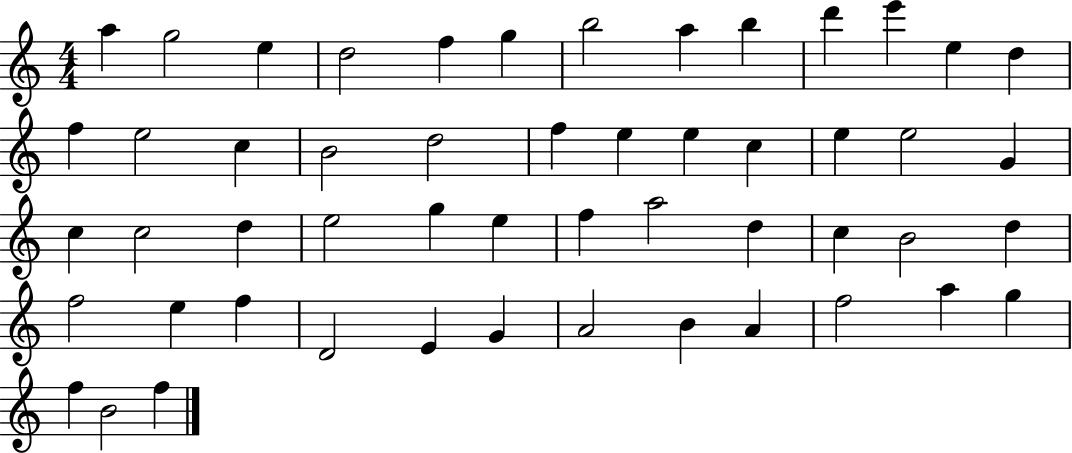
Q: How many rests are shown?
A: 0